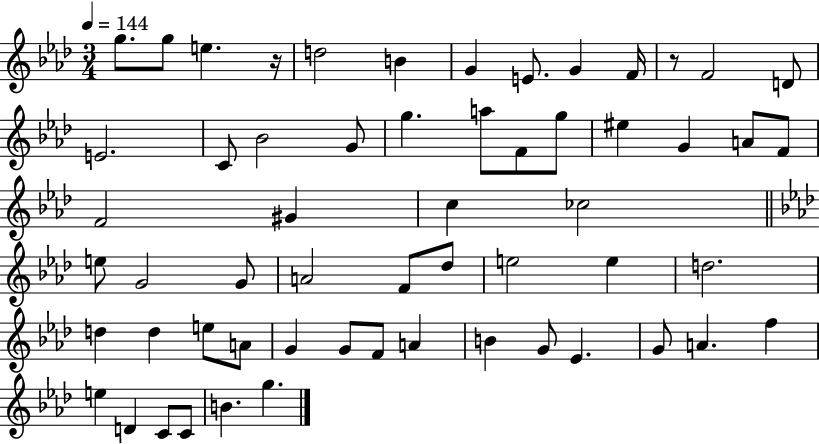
{
  \clef treble
  \numericTimeSignature
  \time 3/4
  \key aes \major
  \tempo 4 = 144
  g''8. g''8 e''4. r16 | d''2 b'4 | g'4 e'8. g'4 f'16 | r8 f'2 d'8 | \break e'2. | c'8 bes'2 g'8 | g''4. a''8 f'8 g''8 | eis''4 g'4 a'8 f'8 | \break f'2 gis'4 | c''4 ces''2 | \bar "||" \break \key aes \major e''8 g'2 g'8 | a'2 f'8 des''8 | e''2 e''4 | d''2. | \break d''4 d''4 e''8 a'8 | g'4 g'8 f'8 a'4 | b'4 g'8 ees'4. | g'8 a'4. f''4 | \break e''4 d'4 c'8 c'8 | b'4. g''4. | \bar "|."
}